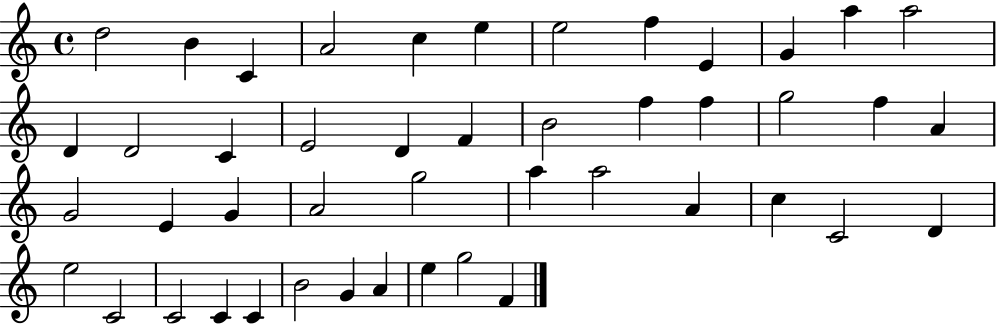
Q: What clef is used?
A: treble